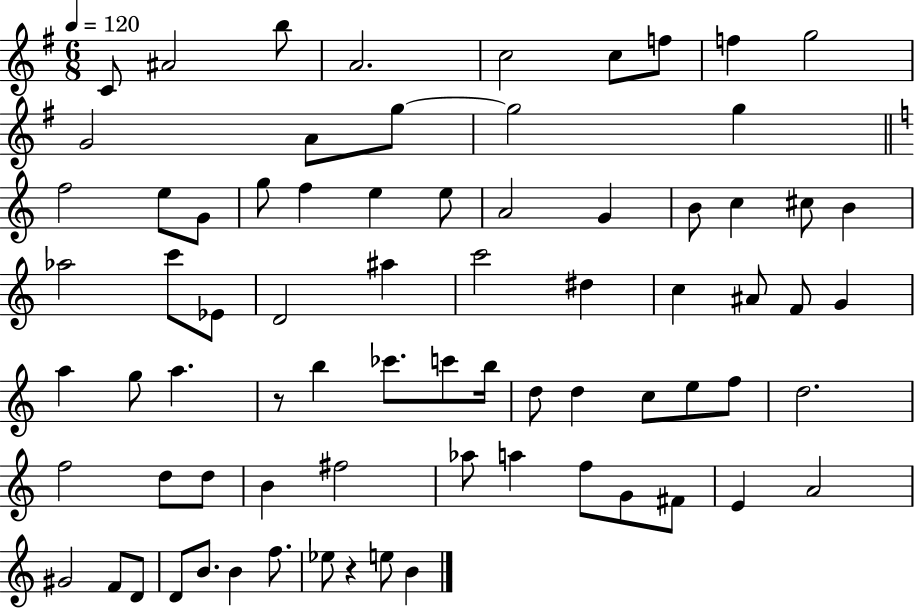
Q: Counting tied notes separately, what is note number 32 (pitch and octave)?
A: A#5